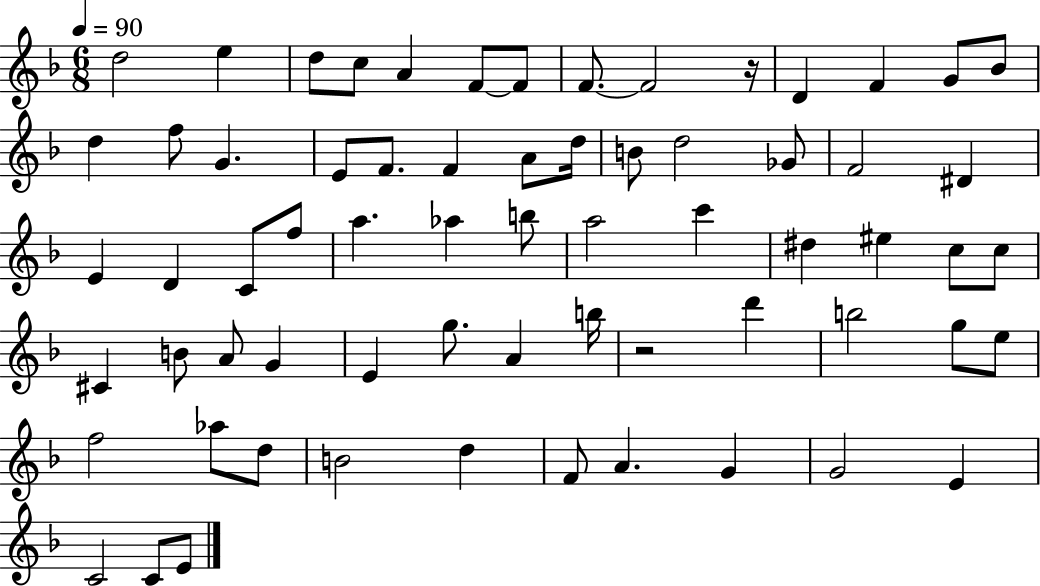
{
  \clef treble
  \numericTimeSignature
  \time 6/8
  \key f \major
  \tempo 4 = 90
  d''2 e''4 | d''8 c''8 a'4 f'8~ f'8 | f'8.~ f'2 r16 | d'4 f'4 g'8 bes'8 | \break d''4 f''8 g'4. | e'8 f'8. f'4 a'8 d''16 | b'8 d''2 ges'8 | f'2 dis'4 | \break e'4 d'4 c'8 f''8 | a''4. aes''4 b''8 | a''2 c'''4 | dis''4 eis''4 c''8 c''8 | \break cis'4 b'8 a'8 g'4 | e'4 g''8. a'4 b''16 | r2 d'''4 | b''2 g''8 e''8 | \break f''2 aes''8 d''8 | b'2 d''4 | f'8 a'4. g'4 | g'2 e'4 | \break c'2 c'8 e'8 | \bar "|."
}